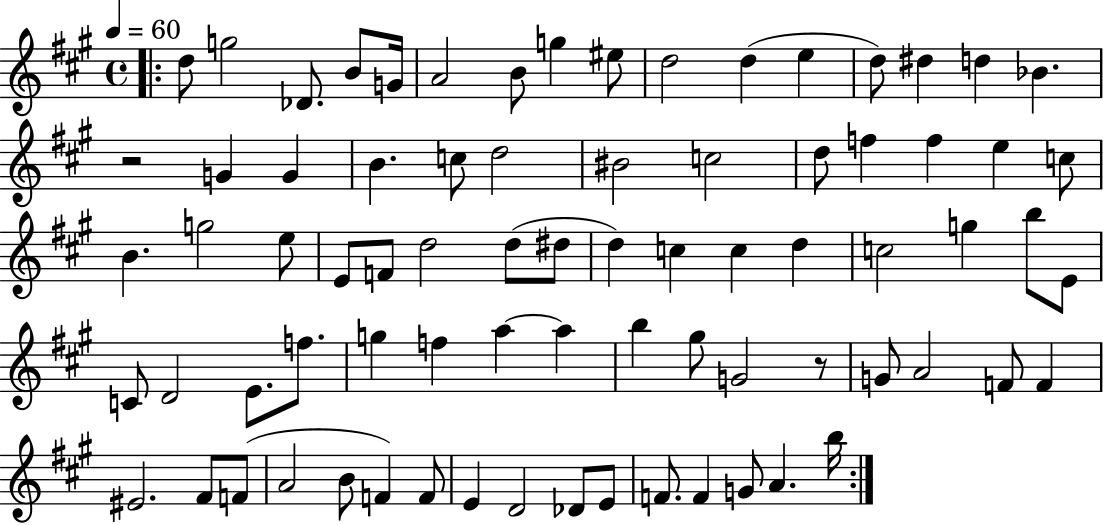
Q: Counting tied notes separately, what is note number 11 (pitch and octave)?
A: D5